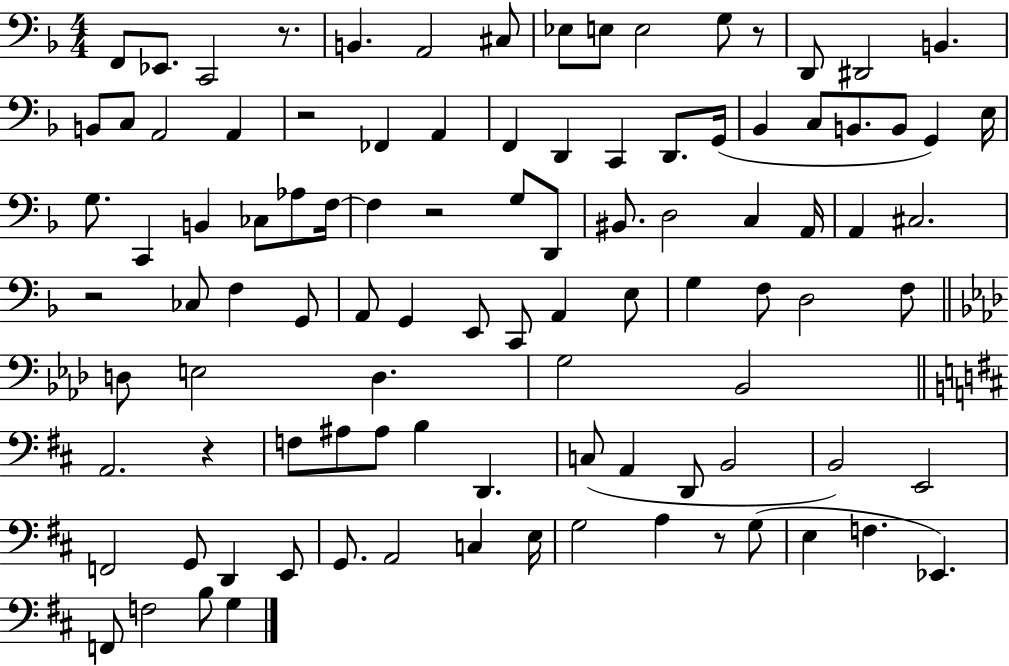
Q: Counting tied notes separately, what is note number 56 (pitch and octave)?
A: F3